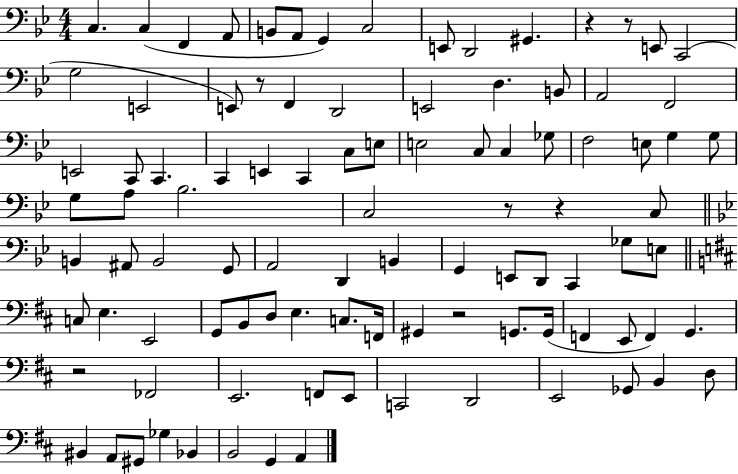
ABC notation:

X:1
T:
M:4/4
L:1/8
K:Bb clef=bass
C,3 (C,2 F,,2 A,, | =B,, A,, G,,2) C,4 | =E,, D,,4 ^G,,3 | z2 z =E,, (C,,4 |
G,4 =E,,4 | =E,,) z F,,2 D,,4 | =E,,4 D,3 =B,, | A,,4 F,,4 |
=E,,4 C,, C,,3 | C,,2 =E,,2 C,,2 C, =E, | =E,4 C, C,2 _G, | F,4 =E, G,2 G, |
G, A, B,6 | C,4 z z2 C, ||
K:Bb clef=bass
=B,,2 ^A,, =B,,4 G,, | A,,4 D,,2 =B,,2 | G,,2 =E,, D,, C,,2 _G, =E, ||
K:D clef=bass
=C, E,3 E,,4 | G,, B,, D, E,3 =C,3/2 =F,,/2 | ^G,,2 z4 =G,,3/2 (=G,,/2 | =F,,2 E,, =F,,2) G,,3 |
z4 _F,,4 | E,,6 =F,, E,, | =C,,4 D,,4 | E,,4 _G,, B,,2 D, |
^B,,2 A,, ^G,, _G,2 _B,,2 | B,,4 G,,2 A,,2 |]